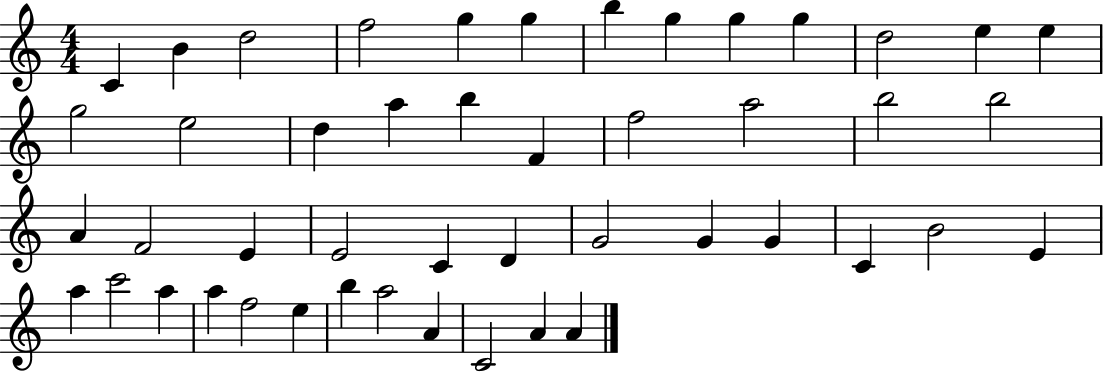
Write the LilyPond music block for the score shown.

{
  \clef treble
  \numericTimeSignature
  \time 4/4
  \key c \major
  c'4 b'4 d''2 | f''2 g''4 g''4 | b''4 g''4 g''4 g''4 | d''2 e''4 e''4 | \break g''2 e''2 | d''4 a''4 b''4 f'4 | f''2 a''2 | b''2 b''2 | \break a'4 f'2 e'4 | e'2 c'4 d'4 | g'2 g'4 g'4 | c'4 b'2 e'4 | \break a''4 c'''2 a''4 | a''4 f''2 e''4 | b''4 a''2 a'4 | c'2 a'4 a'4 | \break \bar "|."
}